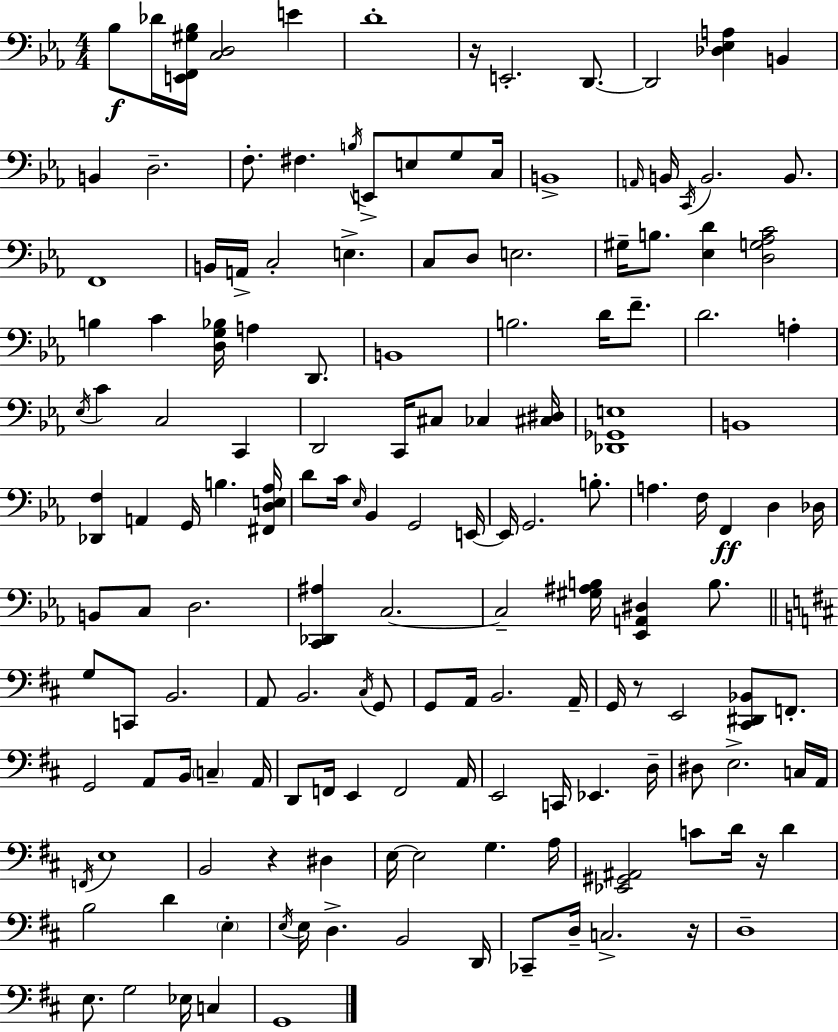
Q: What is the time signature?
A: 4/4